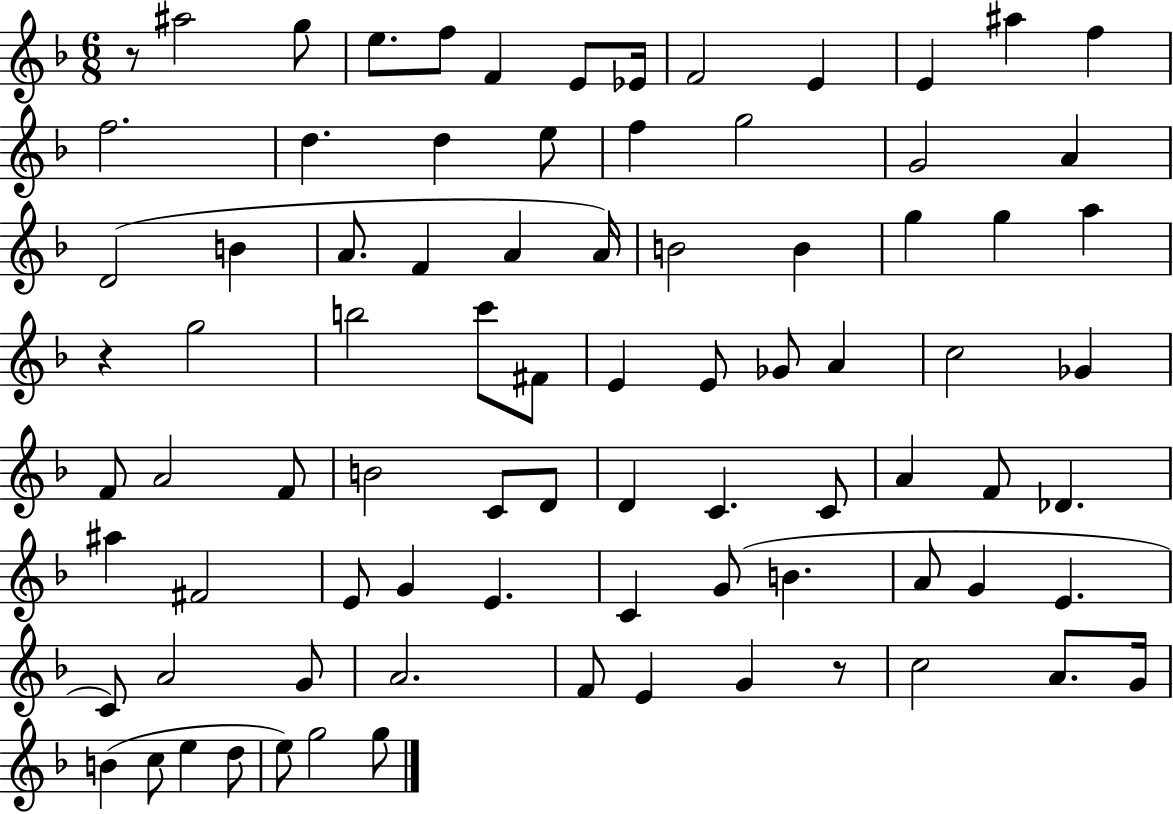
X:1
T:
M:6/8
L:1/8
K:F
z ^a4 g | e3/2 f F2 E _E/2 | F4 E2 | E2 ^a2 f2 |
f6 | d3 d2 e | f2 g4 | G4 A2 |
(D4 =B2 | A3/2 F2 A2 A/2) | =B4 =B2 | g2 g2 a2 |
z2 g4 | =b4 c' ^F | E2 E _G A2 | c4 _G2 |
F A4 F | =B4 C D | D2 C3 C | A2 F _D3 |
^a2 ^F4 | E G2 E3 | C2 (G =B3 | A G2 E3 |
C) A4 G | A6 | F E2 G2 z | c4 A3/2 G/2 |
(=B2 c e2 d | e) g4 g |]